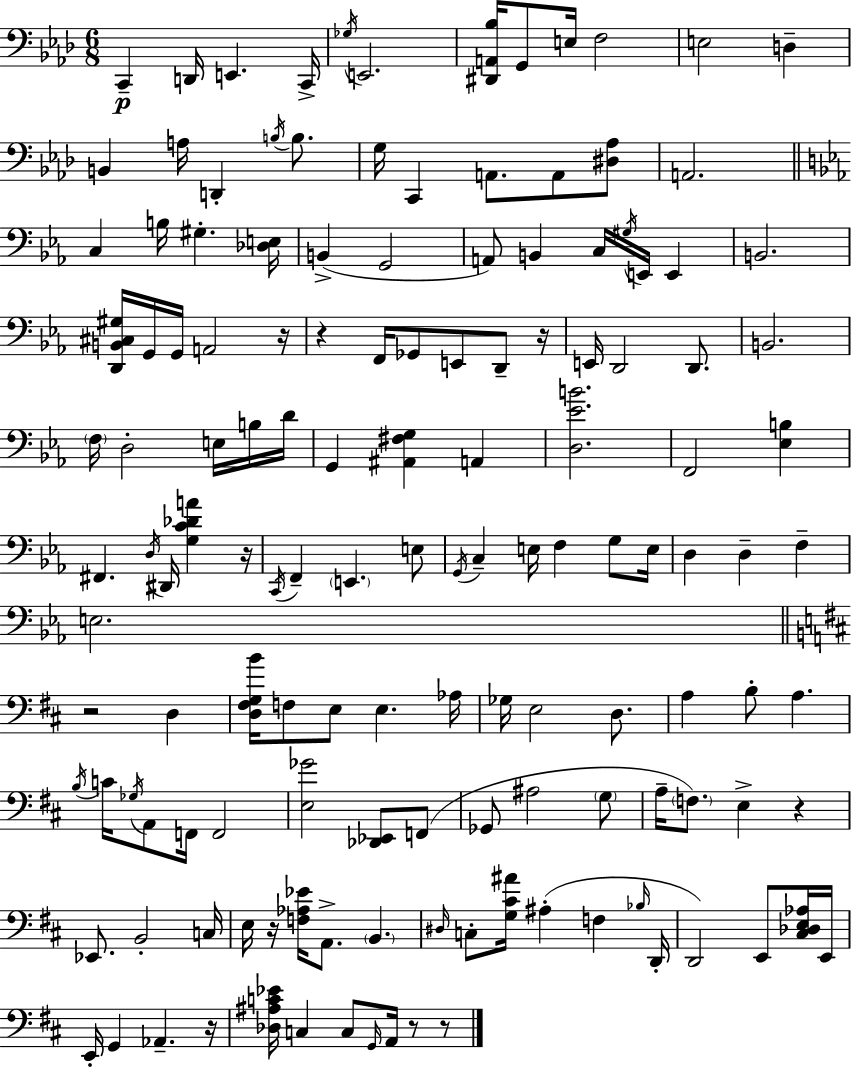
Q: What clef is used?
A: bass